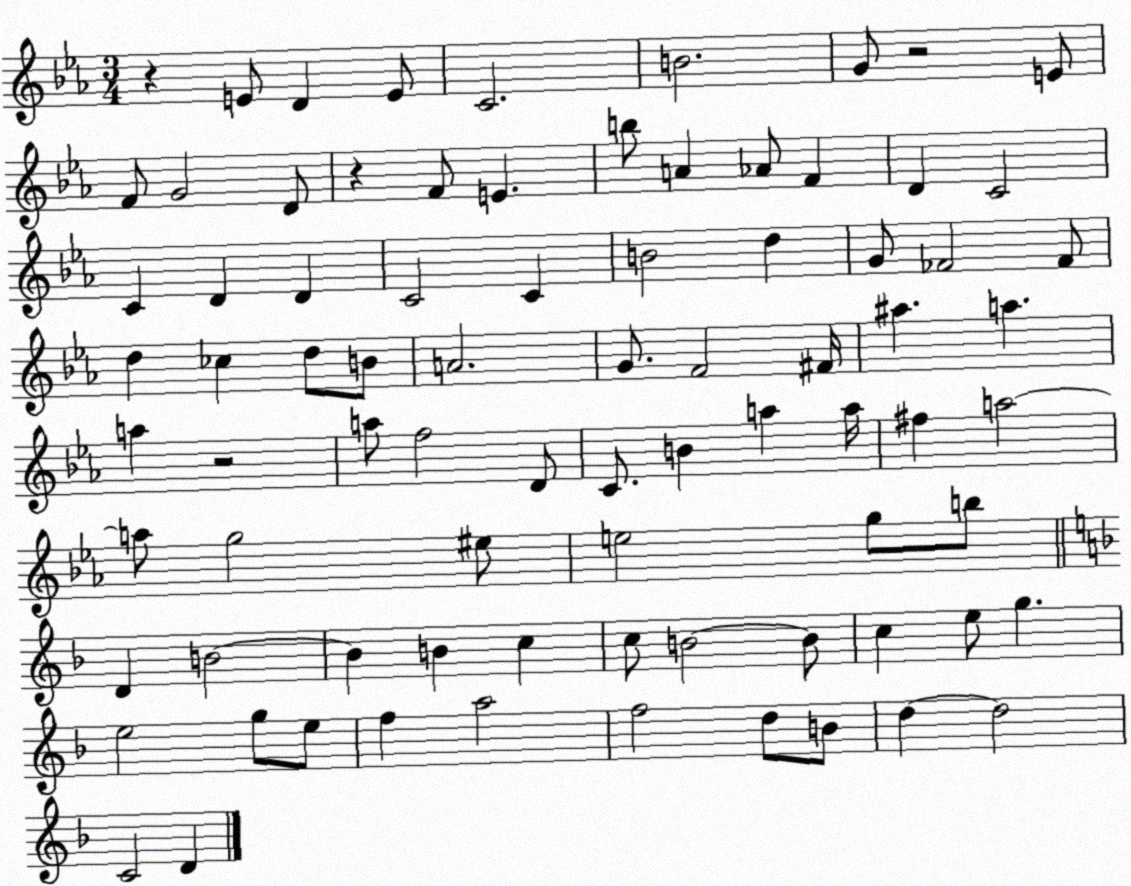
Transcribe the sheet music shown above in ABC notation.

X:1
T:
M:3/4
L:1/8
K:Eb
z2 =E D2 =E | C6 | =B6 | G z4 =E |
F G4 D | z2 F =E3 | =b =A2 _A F2 | D2 C4 |
C2 D2 D2 | C4 C2 | =B4 d2 | G _F4 _F |
d2 _c2 d =B | =A6 | G3/2 F4 ^F/2 | ^a3 =a3 |
=a2 z4 | =a f4 D | C3/2 =B2 =a2 =a/2 | ^f2 =a4- |
=a g4 ^e | =e4 g =b ||
K:F
D2 =B4- | =B2 =B2 c2 | c =B4- =B | c2 e g3 |
e4 g e | f2 a4 | f4 d =B | d2- d4 |
C4 D2 |]